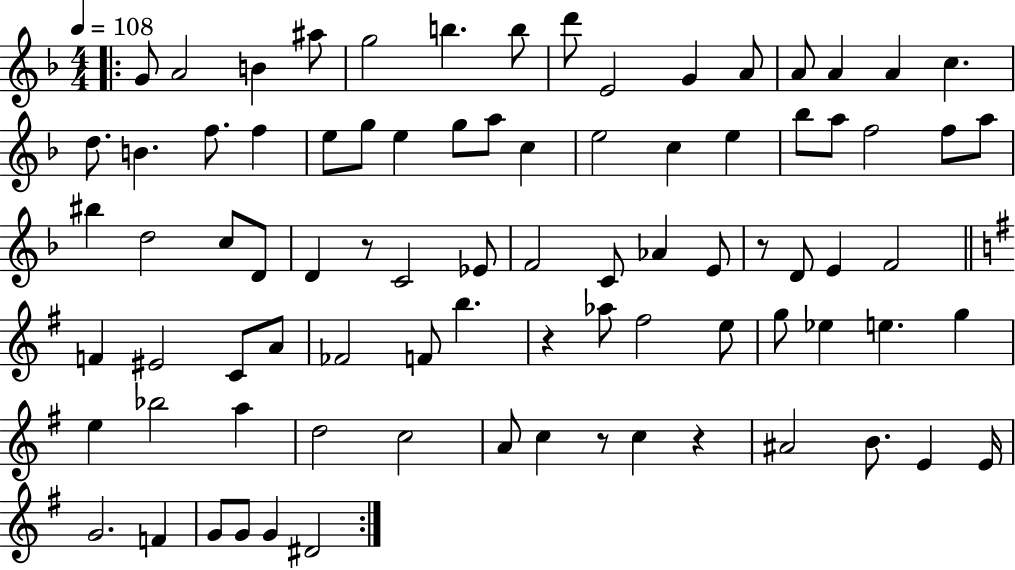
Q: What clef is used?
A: treble